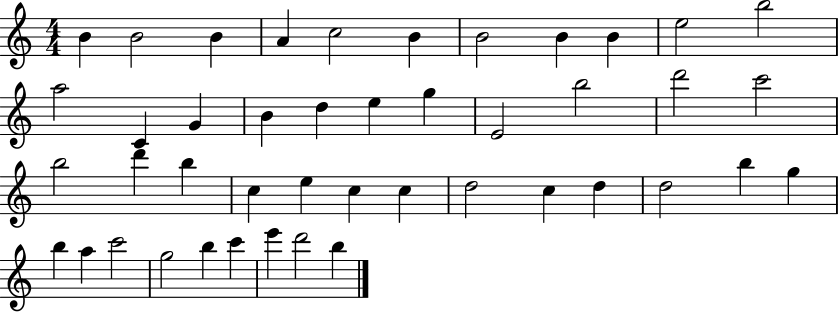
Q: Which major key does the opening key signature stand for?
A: C major